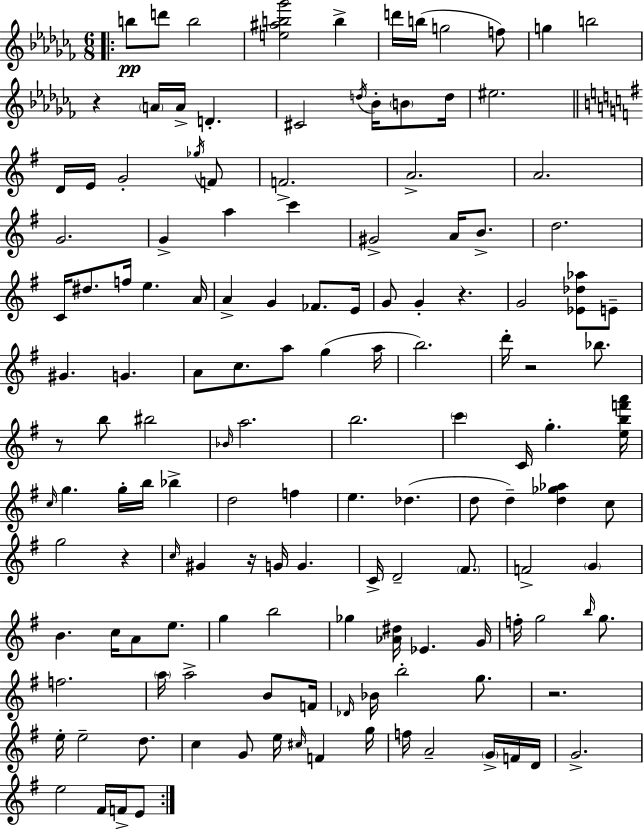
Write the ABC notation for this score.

X:1
T:
M:6/8
L:1/8
K:Abm
|: !pp!=b =d' =b4 | [=e^a=bg']4 !accent!=b2 | =d'/2 (=b/2 =g4 =f) | =g2 =b4 |
z2 =A/2 !accent!=A/2 .=D3 | ^C4 {/=d/2} .B/2 =B =d/2 | ^e6 ||
K:G
D/2 E/2 .G4 {/_g/2} =F | !accent!=F6 | !accent!A6 | A6 |
G6 | !accent!G2 a2 c'2 | !accent!^G4 A/2 !accent!B3/2 | d6 |
C/2 ^d3/2 =f/2 e3 A/2 | !accent!A2 G2 _F3/2 E/2 | G .G2 z3 | G4 [_E_d_a] !tenuto!=E |
^G3 =G3 | A c3/2 a (g2 a/2 | b6) | .d'/2 z4 _b3/2 |
z b ^b4 | {_B/2} a6 | b6 | c'2 C/2 .g3 [eb=f'a']/2 |
{c/2} g3 .g/2 b/2 !accent!_b2 | d4 =f2 | e3 (_d3 | d !tenuto!d2) [d_g_a]2 c |
g4 z2 | {c/2} ^G2 z/2 =G/2 =G3 | !accent!C/2 !tenuto!D4 F3/2 | !accent!=F4 G2 |
B3 c/2 A e3/2 | g2 b4 | _g2 [_A^d]/2 _E3 =G/2 | .=f/2 g4 {b/2} g3/2 |
=f6 | a/2 !accent!a4 B =F/2 | {_D/2} _B/2 .=b4 g3/2 | z6 |
.e/2 !tenuto!e4 d3/2 | c2 G e/2 {^c/2} =F2 g/2 | =f/2 !tenuto!A4 !accent!G/2 =F/2 D/2 | !accent!G6 |
e4 F/2 !accent!=F/2 E :|